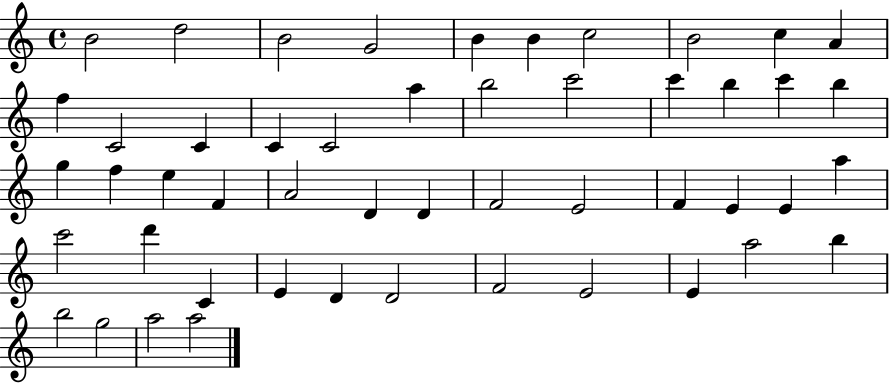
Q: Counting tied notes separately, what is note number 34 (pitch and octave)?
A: E4